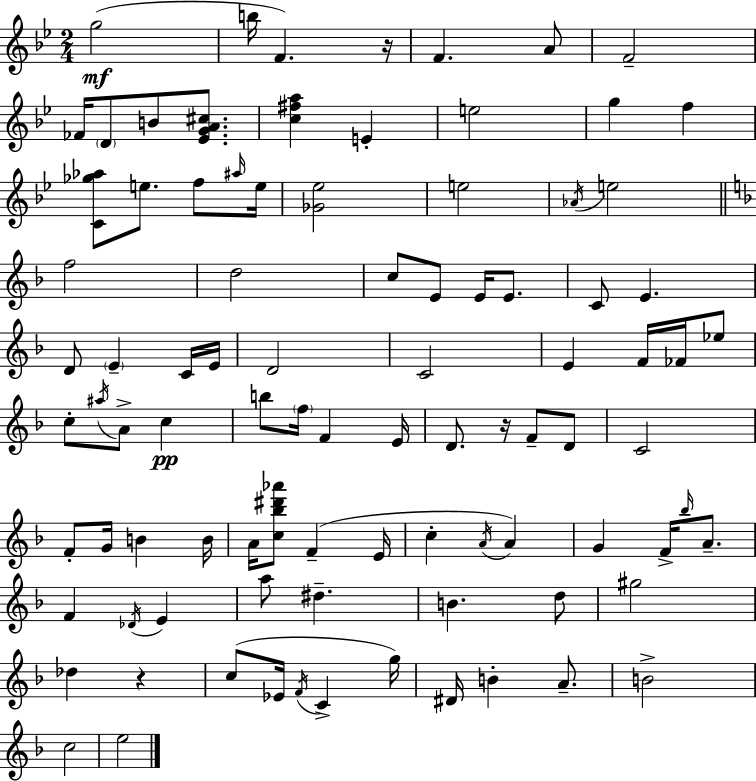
G5/h B5/s F4/q. R/s F4/q. A4/e F4/h Fb4/s D4/e B4/e [Eb4,G4,A4,C#5]/e. [C5,F#5,A5]/q E4/q E5/h G5/q F5/q [C4,Gb5,Ab5]/e E5/e. F5/e {A#5/s} E5/s [Gb4,Eb5]/h E5/h {Ab4/s} E5/h F5/h D5/h C5/e E4/e E4/s E4/e. C4/e E4/q. D4/e E4/q C4/s E4/s D4/h C4/h E4/q F4/s Fb4/s Eb5/e C5/e {A#5/s} A4/e C5/q B5/e F5/s F4/q E4/s D4/e. R/s F4/e D4/e C4/h F4/e G4/s B4/q B4/s A4/s [C5,Bb5,D#6,Ab6]/e F4/q E4/s C5/q {A4/s} A4/q G4/q F4/s {Bb5/s} A4/e. F4/q {Db4/s} E4/q A5/e D#5/q. B4/q. D5/e G#5/h Db5/q R/q C5/e Eb4/s {F4/s} C4/q G5/s D#4/s B4/q A4/e. B4/h C5/h E5/h